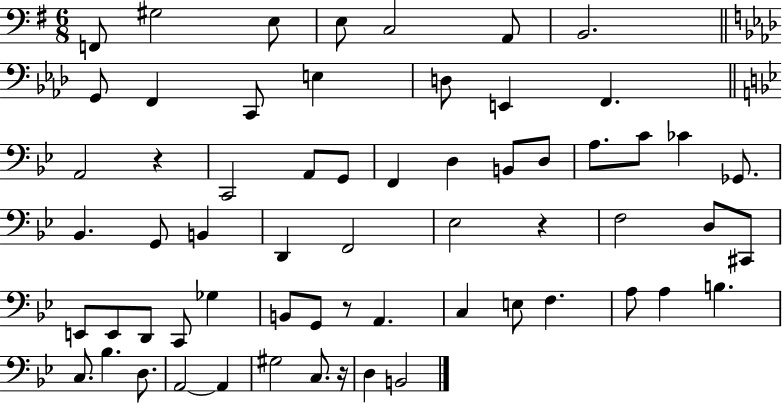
X:1
T:
M:6/8
L:1/8
K:G clef=bass
=F,, ^G,4 E, | E, C,4 A,, | B,,6 ||
K:Fm clef=bass
G,, F,,2 C,, =E,2 | =D, =E,,2 F,,3 ||
K:Bb clef=bass
A,,4 z2 | C,,4 A,, G,, | F,,2 D,2 =B,, D, | A,3/2 C _C2 _G,,3/2 |
B,,3 G,, =B,,2 | D,,2 F,,4 | E,4 z2 | F,4 D, ^C,, |
=E,, =E,, D,, C,, _G,2 | =B,, G,, z A,,3 | C,2 =E, F,3 | A, A,2 =B,3 |
C,3/2 B,3 D,3/2 | A,,4- A,,2 | ^G,4 C,3/2 z/2 | D,2 =B,,4 |]